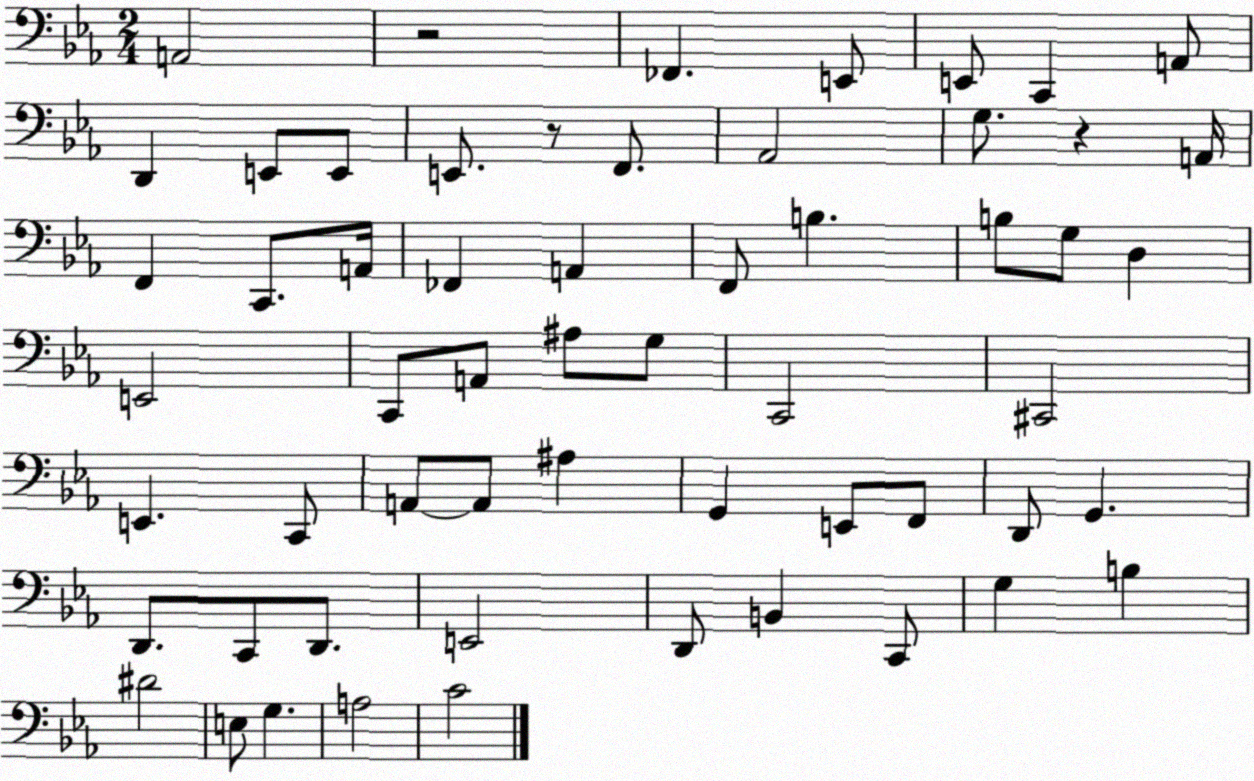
X:1
T:
M:2/4
L:1/8
K:Eb clef=bass
=A,,4 | z4 | _F,,3 =E,, | =E,, C,,2 =A,, |
D,,2 =E,, =E,, | =E,,3/2 z F,,3/2 | A,,4 | G,3/2 z2 =A,,/2 |
F,,2 C,,3/2 =A,,/2 | _F,,2 =A,,2 | F,, =B,3 | =B, G, D,2 |
=E,,4 | C,, =A,, ^A, G, | C,,4 | ^C,,4 |
=E,,3 C,, | =A,,- =A,, ^A,2 | G,,2 =E,, F,, | D,, G,,3 |
D,,3/2 C,, D,,3/2 | =E,,4 | D,, =B,,2 C,, | G,2 =B,2 |
^D4 | =E, G,3 | =A,4 | C4 |]